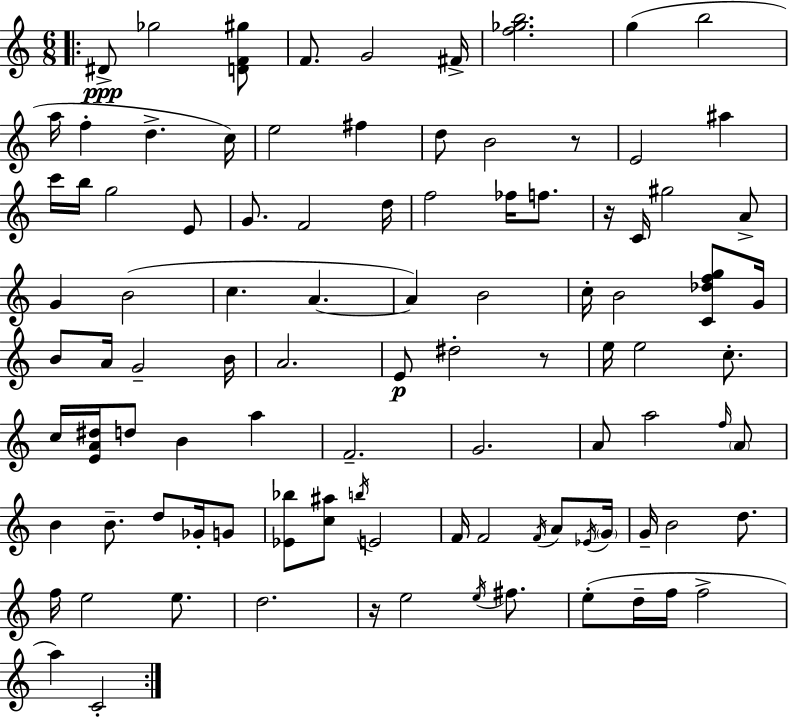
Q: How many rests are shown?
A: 4